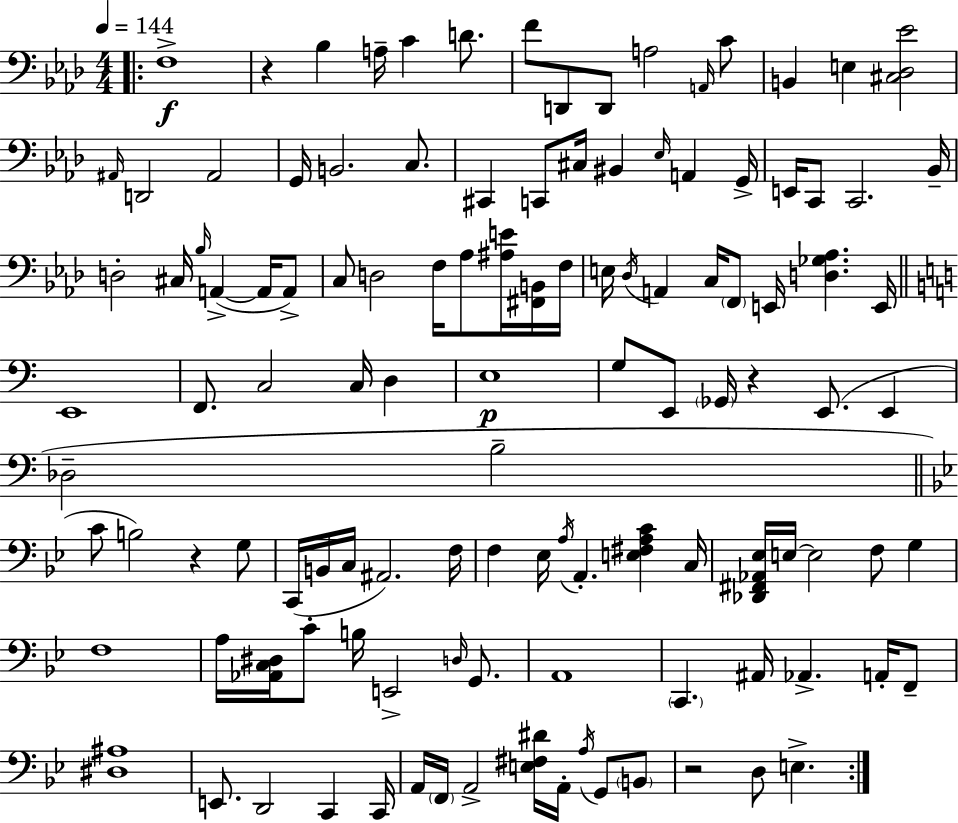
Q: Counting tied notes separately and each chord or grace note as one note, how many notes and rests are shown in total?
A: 117